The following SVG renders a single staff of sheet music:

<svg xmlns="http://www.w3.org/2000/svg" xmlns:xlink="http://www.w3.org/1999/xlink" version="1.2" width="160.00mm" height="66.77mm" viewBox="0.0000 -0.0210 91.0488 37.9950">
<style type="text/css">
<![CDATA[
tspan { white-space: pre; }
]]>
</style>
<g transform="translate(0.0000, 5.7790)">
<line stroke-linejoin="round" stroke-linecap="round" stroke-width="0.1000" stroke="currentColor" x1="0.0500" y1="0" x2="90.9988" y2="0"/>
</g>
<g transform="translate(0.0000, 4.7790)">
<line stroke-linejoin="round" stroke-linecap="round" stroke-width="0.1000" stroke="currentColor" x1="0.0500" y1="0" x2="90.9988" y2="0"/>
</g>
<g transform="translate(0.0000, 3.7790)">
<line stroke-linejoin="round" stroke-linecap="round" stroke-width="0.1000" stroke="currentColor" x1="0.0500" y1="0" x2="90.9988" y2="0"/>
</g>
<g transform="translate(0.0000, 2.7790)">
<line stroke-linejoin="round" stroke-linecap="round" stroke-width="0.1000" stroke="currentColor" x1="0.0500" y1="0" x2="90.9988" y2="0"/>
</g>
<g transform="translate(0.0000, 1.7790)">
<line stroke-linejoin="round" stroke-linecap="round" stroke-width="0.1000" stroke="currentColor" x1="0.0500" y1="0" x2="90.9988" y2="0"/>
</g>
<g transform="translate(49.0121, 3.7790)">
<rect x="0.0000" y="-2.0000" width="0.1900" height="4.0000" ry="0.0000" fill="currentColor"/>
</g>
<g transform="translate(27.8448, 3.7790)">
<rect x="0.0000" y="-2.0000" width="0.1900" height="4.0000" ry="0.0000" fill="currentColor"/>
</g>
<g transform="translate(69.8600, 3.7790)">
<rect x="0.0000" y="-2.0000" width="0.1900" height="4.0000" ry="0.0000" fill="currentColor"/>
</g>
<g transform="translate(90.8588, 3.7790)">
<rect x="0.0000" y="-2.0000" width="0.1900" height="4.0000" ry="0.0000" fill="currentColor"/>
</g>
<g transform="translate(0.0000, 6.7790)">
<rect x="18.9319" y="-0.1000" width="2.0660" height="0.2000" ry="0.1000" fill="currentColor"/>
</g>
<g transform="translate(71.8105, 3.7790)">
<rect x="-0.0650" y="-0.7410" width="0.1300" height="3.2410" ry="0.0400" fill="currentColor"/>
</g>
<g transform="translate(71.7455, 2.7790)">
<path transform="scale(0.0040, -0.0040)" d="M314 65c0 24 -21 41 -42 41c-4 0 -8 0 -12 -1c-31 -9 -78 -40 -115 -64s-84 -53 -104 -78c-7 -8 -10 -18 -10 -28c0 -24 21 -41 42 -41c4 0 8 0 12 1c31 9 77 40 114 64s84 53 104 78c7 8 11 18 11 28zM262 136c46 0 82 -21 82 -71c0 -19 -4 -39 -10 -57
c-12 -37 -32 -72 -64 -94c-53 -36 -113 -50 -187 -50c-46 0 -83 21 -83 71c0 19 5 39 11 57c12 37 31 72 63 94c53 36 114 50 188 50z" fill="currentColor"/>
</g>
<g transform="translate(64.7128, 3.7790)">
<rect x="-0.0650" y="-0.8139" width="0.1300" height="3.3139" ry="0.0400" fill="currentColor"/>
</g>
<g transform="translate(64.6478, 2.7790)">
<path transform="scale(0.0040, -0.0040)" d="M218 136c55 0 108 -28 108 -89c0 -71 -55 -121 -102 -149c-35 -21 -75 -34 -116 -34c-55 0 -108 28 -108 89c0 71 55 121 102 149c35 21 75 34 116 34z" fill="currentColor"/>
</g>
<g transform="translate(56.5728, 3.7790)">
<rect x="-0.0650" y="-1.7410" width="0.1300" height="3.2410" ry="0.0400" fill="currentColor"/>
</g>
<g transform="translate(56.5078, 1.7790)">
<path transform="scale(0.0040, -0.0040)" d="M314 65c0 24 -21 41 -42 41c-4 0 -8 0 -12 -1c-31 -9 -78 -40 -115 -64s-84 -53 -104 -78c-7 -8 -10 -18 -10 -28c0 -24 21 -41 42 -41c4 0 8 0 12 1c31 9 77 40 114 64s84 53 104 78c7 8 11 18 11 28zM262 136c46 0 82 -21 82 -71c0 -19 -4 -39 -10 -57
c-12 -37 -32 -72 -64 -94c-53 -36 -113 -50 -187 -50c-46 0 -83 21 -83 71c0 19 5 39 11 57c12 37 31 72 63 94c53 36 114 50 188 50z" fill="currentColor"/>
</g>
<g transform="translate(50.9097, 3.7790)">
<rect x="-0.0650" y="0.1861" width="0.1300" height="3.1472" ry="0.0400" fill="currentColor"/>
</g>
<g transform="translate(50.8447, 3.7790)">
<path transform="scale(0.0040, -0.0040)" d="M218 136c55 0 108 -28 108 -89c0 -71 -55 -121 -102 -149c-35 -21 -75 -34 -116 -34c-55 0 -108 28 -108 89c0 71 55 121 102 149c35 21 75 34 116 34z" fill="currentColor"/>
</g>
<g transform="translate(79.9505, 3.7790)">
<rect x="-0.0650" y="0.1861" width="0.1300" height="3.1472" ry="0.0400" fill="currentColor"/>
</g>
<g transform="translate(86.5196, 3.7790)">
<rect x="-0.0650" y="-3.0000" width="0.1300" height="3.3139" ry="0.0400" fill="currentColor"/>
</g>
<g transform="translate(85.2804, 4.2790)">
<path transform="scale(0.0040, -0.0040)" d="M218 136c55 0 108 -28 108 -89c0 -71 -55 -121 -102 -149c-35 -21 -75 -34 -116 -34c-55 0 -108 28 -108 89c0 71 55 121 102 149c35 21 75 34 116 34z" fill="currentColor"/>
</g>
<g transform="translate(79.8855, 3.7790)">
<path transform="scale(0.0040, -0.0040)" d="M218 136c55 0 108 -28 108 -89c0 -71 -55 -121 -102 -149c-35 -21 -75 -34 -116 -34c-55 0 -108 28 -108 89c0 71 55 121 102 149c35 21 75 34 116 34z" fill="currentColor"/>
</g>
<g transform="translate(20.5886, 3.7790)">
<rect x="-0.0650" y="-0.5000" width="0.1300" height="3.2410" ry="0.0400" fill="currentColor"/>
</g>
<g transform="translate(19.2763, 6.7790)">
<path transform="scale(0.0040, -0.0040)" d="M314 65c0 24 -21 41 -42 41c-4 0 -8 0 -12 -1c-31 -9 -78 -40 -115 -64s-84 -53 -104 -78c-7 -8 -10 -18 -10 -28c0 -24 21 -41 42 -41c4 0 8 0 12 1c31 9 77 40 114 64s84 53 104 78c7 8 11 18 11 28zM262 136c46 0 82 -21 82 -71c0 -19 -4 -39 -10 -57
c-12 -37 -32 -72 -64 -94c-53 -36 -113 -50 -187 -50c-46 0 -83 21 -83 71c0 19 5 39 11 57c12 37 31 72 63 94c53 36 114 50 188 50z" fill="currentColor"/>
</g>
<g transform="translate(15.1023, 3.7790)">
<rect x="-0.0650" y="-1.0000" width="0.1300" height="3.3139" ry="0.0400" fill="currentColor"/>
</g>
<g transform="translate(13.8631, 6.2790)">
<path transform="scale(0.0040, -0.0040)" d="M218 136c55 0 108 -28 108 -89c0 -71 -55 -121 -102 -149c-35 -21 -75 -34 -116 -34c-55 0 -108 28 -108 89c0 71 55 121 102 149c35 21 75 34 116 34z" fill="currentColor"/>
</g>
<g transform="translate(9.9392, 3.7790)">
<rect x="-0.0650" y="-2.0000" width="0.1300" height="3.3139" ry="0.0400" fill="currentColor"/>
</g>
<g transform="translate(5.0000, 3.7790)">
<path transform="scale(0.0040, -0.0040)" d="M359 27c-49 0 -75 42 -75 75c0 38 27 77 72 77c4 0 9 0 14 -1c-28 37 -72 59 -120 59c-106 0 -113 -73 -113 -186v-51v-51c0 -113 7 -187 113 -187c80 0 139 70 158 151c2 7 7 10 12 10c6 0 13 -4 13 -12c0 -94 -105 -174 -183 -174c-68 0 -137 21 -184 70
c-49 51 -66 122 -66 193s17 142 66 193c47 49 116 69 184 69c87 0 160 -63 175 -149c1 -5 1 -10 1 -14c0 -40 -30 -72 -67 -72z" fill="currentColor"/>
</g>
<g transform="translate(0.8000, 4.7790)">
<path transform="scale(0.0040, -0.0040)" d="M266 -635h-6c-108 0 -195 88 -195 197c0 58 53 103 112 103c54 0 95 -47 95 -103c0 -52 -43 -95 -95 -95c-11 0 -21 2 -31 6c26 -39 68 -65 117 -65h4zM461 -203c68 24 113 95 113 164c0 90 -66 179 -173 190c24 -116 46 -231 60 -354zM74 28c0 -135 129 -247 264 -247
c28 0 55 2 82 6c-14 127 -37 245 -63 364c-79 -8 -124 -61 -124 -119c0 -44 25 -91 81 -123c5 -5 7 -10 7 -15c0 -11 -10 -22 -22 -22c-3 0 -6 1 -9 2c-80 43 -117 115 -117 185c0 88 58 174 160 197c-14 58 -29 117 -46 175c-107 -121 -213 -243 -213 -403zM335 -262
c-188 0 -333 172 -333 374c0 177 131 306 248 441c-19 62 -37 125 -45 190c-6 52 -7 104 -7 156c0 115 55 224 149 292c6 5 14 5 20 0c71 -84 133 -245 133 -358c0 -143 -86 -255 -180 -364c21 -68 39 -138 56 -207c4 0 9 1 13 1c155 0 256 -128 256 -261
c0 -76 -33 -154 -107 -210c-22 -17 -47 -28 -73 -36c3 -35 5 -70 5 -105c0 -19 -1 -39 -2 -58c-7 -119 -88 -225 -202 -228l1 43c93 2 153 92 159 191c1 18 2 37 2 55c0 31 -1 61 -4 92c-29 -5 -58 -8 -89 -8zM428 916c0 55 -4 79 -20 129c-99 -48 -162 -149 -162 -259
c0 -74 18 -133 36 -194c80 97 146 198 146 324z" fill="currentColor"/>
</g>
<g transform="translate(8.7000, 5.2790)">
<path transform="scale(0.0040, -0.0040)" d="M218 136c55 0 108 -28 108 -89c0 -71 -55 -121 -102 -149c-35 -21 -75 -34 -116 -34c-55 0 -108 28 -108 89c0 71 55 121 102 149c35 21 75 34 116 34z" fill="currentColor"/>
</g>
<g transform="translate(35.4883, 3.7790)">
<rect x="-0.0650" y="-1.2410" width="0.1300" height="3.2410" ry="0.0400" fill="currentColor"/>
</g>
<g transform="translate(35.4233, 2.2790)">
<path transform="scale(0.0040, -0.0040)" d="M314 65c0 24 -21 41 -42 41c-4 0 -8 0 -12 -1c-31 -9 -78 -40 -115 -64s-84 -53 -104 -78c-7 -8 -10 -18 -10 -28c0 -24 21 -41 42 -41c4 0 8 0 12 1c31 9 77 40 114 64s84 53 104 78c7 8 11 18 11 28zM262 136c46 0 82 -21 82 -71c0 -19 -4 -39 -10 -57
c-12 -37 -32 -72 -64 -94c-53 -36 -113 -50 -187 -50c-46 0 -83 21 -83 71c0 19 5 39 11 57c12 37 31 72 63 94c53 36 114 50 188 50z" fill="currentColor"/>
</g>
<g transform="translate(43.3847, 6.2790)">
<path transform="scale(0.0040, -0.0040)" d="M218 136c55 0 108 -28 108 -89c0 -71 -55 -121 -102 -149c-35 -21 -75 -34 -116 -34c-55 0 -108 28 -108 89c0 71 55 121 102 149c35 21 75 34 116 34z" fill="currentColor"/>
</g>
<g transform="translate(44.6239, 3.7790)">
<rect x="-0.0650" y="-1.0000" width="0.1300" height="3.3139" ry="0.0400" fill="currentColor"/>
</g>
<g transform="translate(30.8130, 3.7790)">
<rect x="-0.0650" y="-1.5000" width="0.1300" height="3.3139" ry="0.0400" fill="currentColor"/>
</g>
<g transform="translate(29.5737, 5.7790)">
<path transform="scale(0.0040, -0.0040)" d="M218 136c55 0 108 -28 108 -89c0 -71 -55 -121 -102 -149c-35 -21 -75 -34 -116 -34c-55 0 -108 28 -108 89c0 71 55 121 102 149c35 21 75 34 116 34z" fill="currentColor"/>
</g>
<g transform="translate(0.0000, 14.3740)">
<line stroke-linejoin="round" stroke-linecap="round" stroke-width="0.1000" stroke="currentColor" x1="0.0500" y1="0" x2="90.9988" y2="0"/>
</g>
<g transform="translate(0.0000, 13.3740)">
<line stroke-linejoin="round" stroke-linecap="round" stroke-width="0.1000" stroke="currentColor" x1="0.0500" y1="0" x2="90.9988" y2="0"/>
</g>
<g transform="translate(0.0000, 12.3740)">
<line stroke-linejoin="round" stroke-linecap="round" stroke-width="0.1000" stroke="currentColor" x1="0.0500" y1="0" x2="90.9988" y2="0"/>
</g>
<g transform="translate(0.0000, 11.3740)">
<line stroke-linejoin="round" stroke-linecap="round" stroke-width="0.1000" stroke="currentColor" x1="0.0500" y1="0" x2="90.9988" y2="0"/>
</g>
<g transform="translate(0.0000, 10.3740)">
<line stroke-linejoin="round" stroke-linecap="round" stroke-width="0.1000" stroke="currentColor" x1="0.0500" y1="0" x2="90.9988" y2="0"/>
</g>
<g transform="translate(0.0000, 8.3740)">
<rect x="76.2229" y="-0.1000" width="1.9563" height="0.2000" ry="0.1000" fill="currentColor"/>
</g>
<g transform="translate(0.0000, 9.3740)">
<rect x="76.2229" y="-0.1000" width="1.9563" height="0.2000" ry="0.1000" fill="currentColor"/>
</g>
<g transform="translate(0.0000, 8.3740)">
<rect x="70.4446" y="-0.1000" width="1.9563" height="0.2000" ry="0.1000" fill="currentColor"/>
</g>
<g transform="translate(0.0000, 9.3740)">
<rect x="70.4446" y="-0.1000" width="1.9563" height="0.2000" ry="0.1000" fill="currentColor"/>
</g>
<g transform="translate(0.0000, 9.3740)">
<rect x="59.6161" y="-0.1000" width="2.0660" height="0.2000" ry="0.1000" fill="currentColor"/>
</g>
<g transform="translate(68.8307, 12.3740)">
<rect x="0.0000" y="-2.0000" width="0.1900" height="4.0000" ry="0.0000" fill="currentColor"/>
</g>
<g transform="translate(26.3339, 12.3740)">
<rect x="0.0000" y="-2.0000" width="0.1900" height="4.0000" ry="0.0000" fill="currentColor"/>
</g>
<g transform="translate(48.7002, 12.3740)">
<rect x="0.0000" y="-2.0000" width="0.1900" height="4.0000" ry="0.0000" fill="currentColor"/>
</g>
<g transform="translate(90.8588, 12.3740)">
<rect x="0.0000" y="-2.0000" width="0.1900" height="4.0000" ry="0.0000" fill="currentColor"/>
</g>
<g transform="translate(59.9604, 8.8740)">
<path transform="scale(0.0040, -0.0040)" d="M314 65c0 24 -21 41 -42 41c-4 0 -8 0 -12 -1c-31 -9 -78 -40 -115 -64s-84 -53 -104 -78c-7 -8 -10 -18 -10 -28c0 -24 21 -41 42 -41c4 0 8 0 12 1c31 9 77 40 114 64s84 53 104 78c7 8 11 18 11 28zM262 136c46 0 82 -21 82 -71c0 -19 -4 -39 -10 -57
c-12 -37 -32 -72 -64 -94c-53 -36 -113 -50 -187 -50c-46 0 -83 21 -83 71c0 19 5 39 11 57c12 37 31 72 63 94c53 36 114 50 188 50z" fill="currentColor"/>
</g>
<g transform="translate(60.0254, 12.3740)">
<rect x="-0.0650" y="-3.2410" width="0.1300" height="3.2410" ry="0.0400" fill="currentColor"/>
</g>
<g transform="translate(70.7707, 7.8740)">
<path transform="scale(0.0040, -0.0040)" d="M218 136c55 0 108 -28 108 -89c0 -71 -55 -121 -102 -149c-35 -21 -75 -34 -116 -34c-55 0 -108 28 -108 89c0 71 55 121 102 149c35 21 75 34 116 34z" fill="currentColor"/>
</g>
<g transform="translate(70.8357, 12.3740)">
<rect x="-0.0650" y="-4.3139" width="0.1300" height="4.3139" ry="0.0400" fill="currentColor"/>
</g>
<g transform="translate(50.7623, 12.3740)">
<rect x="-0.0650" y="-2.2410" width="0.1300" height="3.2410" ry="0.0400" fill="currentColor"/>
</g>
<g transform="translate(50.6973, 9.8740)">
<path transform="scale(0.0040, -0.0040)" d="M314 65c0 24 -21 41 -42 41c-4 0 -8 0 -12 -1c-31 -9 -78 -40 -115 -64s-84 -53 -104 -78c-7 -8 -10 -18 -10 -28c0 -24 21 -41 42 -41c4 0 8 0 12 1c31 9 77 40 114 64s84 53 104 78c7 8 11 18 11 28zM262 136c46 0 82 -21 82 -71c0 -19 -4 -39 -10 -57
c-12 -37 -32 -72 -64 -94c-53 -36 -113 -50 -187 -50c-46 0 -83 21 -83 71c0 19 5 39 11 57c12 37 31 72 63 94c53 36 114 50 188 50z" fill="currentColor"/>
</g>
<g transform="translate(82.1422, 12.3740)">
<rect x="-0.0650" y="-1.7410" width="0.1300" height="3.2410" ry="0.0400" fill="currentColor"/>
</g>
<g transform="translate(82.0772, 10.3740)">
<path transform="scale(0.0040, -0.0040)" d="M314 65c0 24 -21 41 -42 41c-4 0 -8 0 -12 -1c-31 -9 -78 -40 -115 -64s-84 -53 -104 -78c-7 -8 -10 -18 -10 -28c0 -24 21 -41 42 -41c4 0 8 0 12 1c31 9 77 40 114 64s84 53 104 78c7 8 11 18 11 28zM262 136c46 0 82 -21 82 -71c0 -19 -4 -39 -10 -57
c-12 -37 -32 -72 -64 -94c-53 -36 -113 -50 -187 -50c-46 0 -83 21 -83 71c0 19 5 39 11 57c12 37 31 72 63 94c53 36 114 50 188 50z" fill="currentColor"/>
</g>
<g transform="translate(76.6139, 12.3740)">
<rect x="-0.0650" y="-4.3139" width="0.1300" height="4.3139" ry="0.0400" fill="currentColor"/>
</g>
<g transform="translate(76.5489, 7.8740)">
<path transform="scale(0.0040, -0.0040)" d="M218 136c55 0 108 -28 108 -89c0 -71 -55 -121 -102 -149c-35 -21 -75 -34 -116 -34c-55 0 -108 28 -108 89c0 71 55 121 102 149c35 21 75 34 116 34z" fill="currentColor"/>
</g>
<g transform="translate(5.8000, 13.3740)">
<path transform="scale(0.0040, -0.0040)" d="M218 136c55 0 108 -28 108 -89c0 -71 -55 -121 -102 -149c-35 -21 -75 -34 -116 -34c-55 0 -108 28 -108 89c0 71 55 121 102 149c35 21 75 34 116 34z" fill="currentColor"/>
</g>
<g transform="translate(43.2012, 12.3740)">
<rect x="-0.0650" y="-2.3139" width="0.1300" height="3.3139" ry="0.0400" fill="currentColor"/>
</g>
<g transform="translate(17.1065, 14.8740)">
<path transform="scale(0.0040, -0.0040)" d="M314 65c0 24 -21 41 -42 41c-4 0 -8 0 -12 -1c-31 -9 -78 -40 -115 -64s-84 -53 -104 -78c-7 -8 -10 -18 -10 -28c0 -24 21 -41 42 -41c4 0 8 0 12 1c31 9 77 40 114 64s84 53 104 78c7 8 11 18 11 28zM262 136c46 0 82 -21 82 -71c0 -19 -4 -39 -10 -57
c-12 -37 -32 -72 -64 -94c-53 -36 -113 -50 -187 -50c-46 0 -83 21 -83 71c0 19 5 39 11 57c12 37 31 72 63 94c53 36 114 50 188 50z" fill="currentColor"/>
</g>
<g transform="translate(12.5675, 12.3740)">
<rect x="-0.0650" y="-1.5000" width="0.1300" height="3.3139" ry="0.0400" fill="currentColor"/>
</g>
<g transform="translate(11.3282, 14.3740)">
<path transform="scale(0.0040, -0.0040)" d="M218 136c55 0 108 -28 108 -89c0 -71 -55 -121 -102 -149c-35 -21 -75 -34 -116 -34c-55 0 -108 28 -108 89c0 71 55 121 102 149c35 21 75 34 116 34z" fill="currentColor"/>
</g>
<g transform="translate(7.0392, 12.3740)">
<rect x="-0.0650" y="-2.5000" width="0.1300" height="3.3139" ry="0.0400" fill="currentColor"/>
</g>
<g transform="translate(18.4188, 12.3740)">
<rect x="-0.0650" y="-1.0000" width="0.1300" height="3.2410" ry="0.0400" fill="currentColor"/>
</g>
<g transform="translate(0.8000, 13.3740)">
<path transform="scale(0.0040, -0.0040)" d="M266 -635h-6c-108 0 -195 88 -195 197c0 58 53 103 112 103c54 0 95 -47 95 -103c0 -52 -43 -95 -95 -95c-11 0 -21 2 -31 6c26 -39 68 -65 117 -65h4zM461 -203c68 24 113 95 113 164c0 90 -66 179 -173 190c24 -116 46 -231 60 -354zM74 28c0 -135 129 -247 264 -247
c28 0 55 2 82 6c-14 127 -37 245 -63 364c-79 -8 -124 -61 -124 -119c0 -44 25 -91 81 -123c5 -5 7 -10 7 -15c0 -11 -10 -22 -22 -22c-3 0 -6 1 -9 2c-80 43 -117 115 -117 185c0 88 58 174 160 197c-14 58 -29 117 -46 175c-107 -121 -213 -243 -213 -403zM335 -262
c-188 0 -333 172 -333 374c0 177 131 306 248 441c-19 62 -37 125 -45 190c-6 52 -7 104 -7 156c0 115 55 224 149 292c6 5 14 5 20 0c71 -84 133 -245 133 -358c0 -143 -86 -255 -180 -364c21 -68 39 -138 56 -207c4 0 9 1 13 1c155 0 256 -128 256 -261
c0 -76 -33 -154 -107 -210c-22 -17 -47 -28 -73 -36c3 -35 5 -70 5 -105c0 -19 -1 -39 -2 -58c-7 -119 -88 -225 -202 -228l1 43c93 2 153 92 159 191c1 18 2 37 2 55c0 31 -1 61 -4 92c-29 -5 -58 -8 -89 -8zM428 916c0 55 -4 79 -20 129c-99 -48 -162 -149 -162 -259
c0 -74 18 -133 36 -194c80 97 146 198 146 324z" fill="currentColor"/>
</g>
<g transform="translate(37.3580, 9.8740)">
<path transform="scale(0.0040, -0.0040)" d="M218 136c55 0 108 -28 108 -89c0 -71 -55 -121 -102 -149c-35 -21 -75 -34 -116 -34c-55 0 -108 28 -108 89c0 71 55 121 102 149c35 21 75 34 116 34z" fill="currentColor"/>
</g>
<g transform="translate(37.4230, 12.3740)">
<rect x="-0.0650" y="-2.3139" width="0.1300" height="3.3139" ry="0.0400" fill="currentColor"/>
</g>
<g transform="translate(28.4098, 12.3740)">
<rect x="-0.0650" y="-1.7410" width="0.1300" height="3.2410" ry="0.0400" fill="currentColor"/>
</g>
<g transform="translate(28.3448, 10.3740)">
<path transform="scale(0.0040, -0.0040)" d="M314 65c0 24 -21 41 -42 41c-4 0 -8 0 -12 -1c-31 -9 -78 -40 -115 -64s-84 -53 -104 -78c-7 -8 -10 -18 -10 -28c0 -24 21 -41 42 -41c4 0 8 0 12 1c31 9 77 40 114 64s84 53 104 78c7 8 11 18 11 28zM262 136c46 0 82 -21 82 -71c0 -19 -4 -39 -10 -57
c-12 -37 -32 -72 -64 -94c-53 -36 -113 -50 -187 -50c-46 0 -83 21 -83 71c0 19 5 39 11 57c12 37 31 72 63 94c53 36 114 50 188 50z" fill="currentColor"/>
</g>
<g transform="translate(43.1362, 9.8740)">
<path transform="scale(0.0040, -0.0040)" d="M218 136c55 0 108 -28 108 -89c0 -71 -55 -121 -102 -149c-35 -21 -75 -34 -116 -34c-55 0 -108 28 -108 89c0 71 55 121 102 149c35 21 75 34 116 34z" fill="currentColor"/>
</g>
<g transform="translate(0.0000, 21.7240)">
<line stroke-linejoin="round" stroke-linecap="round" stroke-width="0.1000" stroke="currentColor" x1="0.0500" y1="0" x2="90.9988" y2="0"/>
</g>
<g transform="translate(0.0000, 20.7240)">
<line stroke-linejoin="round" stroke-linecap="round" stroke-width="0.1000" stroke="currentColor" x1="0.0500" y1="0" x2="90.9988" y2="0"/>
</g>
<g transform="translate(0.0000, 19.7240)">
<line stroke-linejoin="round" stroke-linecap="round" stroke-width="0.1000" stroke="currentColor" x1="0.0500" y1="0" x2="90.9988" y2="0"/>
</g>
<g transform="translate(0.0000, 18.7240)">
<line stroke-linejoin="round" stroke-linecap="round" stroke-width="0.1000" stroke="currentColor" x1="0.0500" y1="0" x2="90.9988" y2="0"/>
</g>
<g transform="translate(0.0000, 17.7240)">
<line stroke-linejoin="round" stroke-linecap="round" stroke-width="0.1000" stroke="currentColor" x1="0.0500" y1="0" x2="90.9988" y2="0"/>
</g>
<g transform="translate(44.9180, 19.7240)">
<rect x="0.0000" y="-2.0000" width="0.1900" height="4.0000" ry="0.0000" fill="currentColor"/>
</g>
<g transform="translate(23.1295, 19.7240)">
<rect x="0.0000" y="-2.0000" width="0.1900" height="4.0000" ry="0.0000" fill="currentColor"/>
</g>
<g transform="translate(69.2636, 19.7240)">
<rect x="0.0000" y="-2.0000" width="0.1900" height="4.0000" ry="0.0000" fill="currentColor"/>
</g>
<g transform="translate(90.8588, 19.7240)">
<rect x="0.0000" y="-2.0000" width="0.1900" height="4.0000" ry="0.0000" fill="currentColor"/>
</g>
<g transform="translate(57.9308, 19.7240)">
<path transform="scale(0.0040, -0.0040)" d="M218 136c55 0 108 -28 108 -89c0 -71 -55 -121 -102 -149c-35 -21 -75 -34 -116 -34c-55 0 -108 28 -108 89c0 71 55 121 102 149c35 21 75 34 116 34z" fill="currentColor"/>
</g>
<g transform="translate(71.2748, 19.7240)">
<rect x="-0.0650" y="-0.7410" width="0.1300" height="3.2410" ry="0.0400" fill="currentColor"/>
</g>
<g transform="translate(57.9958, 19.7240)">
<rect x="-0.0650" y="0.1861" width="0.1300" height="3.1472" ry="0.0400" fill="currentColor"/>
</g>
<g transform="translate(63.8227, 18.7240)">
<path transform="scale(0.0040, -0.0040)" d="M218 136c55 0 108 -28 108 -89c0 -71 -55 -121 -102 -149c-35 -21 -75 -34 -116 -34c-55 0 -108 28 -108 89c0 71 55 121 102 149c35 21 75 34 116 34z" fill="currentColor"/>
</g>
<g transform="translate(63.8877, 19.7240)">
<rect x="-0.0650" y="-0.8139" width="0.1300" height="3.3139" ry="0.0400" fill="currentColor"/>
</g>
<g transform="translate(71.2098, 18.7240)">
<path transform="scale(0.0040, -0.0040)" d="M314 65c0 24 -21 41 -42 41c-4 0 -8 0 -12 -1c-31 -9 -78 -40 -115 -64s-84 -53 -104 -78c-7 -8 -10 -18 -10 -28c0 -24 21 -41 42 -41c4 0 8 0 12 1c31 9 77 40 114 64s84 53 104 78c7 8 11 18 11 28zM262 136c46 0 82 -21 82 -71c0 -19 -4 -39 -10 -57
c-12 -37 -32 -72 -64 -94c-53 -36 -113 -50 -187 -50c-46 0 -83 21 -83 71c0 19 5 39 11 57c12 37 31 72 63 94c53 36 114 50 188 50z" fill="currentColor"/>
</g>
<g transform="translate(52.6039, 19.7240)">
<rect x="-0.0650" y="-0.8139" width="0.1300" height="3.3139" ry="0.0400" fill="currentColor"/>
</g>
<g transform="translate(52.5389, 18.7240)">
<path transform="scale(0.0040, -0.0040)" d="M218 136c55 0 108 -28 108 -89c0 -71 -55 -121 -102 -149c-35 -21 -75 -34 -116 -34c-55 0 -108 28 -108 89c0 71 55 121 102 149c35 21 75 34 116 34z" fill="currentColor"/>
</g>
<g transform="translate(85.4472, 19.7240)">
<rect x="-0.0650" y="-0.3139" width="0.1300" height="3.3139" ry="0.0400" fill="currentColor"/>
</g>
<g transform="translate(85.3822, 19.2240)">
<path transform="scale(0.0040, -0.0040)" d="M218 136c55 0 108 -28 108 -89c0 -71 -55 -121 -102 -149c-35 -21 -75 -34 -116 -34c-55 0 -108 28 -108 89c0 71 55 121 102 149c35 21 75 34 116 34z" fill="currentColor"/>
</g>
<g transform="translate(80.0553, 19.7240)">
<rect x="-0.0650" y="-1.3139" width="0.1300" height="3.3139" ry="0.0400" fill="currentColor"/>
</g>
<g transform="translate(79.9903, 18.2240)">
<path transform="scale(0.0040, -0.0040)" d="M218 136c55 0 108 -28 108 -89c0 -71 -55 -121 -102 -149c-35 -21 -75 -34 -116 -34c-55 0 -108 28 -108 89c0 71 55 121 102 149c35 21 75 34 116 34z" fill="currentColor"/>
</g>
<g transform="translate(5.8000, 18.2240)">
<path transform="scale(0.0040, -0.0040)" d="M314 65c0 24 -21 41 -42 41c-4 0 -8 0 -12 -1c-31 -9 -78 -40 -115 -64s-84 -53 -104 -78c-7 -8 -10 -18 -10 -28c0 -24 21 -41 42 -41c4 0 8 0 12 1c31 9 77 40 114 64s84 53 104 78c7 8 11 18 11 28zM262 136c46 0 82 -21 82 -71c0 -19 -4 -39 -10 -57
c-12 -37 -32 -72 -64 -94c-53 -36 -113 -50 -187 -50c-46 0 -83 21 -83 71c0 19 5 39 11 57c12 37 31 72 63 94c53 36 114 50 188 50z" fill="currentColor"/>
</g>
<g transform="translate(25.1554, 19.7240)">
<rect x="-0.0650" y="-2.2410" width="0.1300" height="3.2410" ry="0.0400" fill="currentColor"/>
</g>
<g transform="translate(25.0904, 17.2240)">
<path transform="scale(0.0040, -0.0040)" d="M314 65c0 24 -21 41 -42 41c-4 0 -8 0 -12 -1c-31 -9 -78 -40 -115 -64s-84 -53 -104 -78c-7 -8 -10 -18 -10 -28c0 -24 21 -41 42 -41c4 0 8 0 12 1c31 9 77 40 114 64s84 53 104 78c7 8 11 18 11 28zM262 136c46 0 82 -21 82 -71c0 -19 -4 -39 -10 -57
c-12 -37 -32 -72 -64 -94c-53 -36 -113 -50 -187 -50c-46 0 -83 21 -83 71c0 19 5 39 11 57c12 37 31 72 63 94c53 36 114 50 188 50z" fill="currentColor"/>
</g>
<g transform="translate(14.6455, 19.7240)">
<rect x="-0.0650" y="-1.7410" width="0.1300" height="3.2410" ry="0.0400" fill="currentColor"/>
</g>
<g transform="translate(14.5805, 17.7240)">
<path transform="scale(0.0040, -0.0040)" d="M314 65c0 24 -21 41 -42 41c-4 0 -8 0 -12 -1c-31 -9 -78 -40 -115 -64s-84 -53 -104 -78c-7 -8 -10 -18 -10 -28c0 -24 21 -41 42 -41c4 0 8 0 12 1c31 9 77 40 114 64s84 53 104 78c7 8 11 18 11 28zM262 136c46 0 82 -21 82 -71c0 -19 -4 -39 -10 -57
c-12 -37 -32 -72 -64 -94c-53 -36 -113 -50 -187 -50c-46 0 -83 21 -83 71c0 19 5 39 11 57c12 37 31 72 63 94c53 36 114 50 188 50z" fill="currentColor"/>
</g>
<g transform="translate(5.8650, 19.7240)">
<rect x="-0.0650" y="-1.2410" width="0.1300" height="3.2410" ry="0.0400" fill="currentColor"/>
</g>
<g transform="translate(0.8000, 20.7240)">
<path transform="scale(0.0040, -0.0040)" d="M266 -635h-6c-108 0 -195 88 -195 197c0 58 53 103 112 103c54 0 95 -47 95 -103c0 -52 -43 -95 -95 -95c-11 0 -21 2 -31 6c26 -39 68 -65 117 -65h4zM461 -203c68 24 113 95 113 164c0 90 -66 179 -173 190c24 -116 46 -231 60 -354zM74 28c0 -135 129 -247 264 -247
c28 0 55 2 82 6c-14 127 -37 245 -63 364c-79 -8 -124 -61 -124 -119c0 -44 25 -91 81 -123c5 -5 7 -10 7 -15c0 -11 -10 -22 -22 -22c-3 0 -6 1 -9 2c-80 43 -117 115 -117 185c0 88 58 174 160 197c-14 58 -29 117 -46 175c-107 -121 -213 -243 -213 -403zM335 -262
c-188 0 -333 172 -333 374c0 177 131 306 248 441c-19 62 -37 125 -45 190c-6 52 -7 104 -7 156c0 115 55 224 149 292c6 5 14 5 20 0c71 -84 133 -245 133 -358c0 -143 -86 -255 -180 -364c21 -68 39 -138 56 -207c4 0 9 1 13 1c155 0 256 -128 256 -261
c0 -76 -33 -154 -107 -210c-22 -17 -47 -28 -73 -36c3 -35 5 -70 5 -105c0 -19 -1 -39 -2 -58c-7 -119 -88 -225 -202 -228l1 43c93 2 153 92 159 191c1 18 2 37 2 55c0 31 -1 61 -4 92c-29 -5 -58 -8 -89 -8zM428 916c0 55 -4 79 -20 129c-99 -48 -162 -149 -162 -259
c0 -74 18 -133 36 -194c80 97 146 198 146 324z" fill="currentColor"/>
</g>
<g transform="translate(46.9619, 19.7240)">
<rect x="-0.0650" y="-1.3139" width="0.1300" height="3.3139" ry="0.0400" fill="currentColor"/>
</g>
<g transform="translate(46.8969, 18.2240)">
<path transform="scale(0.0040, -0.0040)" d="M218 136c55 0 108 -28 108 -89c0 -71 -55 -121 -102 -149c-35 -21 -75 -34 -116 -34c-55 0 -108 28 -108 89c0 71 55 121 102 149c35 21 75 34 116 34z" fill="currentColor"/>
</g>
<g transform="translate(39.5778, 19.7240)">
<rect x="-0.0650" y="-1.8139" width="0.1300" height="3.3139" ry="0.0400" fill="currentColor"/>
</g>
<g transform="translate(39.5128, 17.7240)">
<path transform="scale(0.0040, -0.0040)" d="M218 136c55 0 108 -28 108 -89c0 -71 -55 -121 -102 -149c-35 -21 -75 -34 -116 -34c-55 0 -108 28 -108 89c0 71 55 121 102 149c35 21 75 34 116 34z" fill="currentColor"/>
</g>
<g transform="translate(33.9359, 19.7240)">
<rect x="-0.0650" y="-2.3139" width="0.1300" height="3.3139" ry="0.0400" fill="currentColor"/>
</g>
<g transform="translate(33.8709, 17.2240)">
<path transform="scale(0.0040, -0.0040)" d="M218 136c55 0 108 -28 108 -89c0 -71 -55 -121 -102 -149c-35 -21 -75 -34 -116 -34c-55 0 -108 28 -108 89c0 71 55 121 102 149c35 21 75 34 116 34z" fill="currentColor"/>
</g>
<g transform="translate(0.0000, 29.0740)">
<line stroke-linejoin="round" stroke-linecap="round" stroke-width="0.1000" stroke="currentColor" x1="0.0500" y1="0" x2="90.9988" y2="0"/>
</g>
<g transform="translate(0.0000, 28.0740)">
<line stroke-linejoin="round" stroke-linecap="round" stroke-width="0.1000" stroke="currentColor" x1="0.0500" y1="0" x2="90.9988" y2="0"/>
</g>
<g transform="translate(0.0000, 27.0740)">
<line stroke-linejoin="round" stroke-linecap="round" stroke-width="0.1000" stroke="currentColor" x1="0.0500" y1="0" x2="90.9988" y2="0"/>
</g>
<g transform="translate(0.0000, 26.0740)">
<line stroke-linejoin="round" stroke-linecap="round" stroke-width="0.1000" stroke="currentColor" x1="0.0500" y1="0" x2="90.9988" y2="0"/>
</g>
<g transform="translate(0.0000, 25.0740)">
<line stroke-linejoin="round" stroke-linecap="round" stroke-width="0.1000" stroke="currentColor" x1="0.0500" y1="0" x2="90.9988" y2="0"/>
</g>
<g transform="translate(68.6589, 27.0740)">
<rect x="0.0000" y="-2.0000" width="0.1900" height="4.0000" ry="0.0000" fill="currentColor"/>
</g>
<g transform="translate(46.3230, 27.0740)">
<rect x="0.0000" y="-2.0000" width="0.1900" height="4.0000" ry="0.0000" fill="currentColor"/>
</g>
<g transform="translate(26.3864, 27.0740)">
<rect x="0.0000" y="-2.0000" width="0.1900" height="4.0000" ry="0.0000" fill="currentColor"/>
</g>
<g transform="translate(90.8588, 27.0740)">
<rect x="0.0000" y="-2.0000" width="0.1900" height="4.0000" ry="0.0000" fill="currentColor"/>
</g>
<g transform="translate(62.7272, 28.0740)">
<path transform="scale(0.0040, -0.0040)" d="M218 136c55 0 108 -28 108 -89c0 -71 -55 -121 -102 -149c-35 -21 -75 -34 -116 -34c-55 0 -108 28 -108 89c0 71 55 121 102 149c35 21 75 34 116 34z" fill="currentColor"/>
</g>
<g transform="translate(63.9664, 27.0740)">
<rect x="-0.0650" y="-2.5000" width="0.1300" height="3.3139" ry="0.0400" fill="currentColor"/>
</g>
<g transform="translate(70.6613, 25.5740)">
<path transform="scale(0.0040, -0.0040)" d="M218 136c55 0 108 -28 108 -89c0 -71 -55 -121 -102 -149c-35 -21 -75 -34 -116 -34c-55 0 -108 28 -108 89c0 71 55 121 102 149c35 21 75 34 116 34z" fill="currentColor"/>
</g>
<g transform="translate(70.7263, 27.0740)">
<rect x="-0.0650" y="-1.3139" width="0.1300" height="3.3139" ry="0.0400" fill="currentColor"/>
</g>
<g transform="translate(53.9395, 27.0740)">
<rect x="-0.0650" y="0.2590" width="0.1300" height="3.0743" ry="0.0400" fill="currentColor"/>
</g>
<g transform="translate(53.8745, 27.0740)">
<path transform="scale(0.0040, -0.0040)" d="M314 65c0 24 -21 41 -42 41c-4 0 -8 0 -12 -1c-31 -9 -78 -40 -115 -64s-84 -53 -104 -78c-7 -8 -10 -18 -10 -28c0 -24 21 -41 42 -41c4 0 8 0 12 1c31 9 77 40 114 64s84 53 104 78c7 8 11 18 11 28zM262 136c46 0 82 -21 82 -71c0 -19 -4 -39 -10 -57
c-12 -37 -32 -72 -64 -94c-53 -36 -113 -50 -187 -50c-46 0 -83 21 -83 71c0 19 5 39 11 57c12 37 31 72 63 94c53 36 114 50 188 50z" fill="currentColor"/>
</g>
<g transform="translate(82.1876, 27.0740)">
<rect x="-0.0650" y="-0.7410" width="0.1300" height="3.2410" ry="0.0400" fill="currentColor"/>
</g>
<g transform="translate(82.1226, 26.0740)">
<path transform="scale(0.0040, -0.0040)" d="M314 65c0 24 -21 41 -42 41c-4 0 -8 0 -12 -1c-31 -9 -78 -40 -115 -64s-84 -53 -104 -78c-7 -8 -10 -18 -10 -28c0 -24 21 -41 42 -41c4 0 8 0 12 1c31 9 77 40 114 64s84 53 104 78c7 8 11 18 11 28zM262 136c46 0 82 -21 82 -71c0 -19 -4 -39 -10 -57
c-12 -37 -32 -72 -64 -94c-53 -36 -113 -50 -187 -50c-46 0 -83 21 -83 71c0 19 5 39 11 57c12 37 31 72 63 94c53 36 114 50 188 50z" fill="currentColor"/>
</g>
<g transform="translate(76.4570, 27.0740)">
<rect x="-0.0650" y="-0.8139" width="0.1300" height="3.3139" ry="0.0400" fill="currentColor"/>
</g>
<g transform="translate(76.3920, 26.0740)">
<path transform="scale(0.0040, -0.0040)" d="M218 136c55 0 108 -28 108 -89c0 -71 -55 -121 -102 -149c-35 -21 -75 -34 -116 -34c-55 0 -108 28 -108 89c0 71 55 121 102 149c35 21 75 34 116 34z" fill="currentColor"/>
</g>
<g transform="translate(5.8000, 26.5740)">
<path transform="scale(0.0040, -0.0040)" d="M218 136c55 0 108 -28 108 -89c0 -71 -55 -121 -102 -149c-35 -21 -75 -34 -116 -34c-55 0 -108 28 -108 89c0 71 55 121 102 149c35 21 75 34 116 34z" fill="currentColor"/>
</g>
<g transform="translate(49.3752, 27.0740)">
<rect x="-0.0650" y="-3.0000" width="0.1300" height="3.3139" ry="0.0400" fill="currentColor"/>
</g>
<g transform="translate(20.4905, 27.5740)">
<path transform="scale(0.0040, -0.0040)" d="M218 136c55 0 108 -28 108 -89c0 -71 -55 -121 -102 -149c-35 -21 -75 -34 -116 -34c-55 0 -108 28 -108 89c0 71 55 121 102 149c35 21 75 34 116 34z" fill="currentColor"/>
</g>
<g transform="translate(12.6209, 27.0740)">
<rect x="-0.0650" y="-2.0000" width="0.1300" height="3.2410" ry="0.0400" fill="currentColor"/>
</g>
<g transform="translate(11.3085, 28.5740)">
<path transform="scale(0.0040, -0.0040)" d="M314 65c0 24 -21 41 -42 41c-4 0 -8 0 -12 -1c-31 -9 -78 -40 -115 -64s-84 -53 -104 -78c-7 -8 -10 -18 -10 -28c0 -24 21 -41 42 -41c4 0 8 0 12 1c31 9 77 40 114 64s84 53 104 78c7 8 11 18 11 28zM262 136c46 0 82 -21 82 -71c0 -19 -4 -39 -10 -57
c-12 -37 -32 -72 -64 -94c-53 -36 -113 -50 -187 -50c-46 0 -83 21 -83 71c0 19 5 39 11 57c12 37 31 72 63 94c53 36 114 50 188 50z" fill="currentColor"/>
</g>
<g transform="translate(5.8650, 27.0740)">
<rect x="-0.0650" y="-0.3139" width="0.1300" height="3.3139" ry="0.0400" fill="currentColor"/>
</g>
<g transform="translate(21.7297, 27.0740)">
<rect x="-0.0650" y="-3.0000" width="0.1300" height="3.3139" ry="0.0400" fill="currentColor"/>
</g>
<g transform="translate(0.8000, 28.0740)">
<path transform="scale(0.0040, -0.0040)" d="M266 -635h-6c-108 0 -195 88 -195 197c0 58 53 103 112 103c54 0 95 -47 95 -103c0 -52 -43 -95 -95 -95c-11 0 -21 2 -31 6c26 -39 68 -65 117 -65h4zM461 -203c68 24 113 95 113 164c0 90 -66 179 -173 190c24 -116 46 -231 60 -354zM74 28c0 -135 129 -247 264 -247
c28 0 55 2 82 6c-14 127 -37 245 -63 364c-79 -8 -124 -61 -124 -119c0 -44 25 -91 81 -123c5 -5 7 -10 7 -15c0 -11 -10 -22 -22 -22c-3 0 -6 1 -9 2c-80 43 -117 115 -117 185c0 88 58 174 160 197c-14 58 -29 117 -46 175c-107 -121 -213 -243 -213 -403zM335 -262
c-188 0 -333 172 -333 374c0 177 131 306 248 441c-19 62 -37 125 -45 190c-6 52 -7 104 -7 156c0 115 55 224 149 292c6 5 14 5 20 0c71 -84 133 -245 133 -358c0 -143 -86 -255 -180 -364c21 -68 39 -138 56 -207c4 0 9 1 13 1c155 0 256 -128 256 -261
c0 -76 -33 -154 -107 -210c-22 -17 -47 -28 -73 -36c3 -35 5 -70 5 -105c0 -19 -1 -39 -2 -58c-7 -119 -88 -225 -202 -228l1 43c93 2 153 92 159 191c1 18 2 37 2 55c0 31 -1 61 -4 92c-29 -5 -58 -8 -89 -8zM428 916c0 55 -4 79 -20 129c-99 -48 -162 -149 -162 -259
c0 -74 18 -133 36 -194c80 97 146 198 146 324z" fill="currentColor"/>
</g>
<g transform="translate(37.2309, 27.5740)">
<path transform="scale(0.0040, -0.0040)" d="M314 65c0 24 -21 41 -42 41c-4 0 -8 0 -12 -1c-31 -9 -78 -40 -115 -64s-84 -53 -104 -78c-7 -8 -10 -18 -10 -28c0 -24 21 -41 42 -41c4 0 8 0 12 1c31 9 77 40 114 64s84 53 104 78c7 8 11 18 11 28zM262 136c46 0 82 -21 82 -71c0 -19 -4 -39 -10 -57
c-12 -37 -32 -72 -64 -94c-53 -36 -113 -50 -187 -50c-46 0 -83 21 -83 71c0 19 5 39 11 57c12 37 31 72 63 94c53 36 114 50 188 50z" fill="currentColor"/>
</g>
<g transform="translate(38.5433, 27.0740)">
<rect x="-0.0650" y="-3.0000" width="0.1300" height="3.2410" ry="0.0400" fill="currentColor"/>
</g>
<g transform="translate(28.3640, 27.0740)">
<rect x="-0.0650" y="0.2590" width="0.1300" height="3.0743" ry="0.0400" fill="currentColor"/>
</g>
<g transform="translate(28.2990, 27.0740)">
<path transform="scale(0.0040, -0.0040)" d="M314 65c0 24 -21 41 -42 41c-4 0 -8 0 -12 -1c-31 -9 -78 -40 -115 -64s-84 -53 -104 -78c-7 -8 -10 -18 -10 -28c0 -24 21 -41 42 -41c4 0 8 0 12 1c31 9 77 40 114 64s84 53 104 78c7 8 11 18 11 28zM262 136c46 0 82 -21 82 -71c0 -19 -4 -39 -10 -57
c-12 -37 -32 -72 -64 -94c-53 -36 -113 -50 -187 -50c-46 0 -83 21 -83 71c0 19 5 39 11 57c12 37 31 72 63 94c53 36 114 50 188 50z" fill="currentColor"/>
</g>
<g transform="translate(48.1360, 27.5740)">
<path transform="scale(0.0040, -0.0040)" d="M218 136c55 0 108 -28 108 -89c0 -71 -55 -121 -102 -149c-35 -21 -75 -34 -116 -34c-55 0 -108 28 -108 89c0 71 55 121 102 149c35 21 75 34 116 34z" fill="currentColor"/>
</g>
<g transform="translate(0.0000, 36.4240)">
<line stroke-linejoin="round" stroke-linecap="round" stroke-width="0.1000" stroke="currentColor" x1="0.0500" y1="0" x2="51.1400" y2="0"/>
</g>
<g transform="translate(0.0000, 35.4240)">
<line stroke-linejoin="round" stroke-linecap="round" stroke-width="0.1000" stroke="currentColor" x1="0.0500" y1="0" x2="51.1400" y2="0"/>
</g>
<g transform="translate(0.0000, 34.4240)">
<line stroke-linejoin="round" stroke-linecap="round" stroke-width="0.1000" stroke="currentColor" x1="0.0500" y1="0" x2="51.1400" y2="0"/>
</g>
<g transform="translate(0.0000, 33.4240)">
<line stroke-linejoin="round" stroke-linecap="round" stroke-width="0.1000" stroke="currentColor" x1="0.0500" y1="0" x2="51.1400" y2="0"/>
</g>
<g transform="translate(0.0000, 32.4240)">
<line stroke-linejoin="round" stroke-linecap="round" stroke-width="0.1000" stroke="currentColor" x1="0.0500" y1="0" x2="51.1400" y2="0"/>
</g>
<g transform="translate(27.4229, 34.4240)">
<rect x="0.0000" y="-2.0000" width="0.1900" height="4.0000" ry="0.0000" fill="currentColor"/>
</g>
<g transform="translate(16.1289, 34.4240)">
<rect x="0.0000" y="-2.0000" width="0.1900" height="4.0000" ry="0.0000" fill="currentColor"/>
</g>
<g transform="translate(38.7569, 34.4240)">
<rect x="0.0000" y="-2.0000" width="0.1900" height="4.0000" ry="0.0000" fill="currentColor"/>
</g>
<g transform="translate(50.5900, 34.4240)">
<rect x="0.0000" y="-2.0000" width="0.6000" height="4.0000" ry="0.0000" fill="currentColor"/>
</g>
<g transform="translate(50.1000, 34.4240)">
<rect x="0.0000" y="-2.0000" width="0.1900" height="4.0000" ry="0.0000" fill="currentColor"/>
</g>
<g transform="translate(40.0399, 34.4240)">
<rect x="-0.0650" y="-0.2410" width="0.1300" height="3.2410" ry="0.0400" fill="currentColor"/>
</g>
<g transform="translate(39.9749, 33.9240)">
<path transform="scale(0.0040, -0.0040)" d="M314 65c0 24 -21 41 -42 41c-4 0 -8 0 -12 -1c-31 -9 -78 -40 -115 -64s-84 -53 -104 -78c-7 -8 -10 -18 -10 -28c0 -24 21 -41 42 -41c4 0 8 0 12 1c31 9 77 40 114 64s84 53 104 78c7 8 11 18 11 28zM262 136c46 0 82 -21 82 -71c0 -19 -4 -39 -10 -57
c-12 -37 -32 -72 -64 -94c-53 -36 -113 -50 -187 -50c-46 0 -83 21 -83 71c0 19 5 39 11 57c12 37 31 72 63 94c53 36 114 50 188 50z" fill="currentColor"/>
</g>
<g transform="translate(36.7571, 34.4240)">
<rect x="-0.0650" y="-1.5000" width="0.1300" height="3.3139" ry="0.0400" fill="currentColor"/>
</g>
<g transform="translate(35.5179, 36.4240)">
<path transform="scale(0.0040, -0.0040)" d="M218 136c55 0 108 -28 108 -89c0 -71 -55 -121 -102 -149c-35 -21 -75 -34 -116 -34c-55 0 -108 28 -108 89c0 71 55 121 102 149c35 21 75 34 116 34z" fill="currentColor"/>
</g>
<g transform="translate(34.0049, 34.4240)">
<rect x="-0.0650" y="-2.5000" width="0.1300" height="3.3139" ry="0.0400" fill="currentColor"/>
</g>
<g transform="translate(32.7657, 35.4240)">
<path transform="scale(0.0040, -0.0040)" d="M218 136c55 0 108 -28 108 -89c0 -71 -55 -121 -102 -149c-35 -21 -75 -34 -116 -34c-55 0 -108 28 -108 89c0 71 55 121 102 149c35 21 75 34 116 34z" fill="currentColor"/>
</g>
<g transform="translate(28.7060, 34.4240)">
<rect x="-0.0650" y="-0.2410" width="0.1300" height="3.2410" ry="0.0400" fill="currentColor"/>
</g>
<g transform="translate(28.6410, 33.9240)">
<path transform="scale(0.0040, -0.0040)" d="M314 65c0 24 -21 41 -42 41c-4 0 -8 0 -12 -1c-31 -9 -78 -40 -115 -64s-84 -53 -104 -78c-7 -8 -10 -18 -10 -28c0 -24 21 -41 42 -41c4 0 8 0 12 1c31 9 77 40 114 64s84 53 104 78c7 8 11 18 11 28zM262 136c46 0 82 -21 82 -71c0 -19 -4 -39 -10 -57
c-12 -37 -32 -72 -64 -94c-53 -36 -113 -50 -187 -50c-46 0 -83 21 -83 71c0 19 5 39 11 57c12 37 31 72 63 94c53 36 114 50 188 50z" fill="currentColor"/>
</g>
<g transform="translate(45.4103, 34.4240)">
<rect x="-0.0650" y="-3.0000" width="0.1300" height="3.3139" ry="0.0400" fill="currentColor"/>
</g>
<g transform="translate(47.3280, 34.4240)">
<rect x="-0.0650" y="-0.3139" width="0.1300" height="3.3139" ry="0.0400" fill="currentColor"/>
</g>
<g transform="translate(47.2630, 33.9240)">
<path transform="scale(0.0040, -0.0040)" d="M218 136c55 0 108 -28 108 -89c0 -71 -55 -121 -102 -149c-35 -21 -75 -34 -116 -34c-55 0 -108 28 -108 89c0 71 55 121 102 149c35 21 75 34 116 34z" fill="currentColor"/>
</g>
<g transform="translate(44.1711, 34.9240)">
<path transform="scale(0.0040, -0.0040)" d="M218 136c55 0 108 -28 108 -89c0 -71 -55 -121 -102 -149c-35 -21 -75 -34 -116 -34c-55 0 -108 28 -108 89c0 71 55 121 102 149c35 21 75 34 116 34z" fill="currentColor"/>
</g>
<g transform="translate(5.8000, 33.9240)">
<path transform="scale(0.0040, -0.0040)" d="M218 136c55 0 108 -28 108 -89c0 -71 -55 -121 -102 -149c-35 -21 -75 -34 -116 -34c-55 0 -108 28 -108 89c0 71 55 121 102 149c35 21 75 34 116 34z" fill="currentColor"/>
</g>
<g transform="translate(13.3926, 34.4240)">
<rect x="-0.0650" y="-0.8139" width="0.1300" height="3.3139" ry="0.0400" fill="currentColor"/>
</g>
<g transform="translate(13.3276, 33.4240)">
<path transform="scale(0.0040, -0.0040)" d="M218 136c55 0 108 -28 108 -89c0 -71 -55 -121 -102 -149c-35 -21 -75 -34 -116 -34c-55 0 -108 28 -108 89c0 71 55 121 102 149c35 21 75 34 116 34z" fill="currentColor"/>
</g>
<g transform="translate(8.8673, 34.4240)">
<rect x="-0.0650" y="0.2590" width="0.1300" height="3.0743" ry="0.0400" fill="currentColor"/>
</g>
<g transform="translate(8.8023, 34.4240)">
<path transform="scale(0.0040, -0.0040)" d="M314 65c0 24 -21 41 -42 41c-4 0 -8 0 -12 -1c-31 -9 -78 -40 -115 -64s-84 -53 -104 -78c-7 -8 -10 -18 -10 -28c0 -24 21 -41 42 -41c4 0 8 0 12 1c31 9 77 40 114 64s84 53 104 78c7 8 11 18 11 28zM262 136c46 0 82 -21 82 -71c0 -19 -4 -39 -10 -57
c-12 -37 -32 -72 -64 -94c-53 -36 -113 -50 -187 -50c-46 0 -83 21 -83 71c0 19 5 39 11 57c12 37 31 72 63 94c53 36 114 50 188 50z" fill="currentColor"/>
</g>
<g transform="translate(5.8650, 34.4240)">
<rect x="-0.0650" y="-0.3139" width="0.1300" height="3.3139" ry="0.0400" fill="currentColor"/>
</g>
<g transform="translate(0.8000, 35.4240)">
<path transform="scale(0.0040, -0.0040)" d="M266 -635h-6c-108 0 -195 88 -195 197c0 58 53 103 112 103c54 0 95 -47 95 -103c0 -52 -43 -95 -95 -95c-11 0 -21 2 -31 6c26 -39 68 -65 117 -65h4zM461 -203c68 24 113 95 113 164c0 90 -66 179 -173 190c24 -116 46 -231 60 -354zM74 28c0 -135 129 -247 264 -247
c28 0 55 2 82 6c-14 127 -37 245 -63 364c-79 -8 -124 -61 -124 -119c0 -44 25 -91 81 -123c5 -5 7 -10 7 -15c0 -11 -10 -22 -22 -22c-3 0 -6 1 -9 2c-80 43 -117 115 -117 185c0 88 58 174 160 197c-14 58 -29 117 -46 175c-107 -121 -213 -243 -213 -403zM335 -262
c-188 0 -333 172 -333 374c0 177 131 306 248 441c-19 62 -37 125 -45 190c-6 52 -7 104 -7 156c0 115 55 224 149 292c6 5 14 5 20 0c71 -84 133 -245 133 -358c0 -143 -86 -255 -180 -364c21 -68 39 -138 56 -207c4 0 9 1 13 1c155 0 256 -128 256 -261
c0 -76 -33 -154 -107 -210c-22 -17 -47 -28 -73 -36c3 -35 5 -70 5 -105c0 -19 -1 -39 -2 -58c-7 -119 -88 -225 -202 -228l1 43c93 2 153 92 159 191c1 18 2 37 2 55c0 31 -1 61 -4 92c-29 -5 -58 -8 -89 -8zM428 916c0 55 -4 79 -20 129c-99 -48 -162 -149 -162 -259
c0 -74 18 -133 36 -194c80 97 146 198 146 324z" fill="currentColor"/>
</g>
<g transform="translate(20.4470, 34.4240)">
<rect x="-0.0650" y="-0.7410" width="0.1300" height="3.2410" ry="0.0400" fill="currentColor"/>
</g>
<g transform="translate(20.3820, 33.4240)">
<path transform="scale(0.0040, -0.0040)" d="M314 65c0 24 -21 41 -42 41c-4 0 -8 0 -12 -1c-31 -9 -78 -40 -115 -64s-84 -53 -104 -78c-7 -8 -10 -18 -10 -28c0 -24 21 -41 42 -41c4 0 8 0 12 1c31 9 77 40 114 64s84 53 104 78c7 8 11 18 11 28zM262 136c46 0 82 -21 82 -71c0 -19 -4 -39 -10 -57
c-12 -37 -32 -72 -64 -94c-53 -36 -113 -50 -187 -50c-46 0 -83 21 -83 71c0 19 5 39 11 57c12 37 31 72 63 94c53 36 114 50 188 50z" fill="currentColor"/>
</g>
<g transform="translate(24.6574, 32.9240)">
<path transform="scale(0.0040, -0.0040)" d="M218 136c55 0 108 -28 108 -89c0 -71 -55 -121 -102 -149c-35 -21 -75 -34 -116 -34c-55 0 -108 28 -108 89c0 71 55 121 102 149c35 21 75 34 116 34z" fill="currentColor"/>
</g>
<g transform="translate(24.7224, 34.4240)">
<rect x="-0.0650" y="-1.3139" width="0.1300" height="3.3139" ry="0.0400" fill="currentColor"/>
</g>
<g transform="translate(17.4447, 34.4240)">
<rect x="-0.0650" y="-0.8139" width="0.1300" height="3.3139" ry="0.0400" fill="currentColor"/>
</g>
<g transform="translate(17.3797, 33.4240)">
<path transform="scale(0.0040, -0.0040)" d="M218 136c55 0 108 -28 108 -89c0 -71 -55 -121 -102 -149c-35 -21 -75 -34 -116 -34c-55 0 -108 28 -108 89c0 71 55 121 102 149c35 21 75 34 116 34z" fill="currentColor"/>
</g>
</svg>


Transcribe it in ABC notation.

X:1
T:
M:C
L:1/8
K:C
F2 D2 C4 | E2 e4 D2 | B2 f4 d2 | d4 B2 A2 |
G2 E2 D4 | f4 g2 g2 | g4 b4 | d'2 d'2 f4 |
e4 f4 | g4 g2 f2 | e2 d2 B2 d2 | d4 e2 c2 |
c2 F4 A2 | B4 A4 | A2 B4 G2 | e2 d2 d4 |
c2 B4 d2 | d2 d4 e2 | c4 G2 E2 | c4 A2 c2 |]